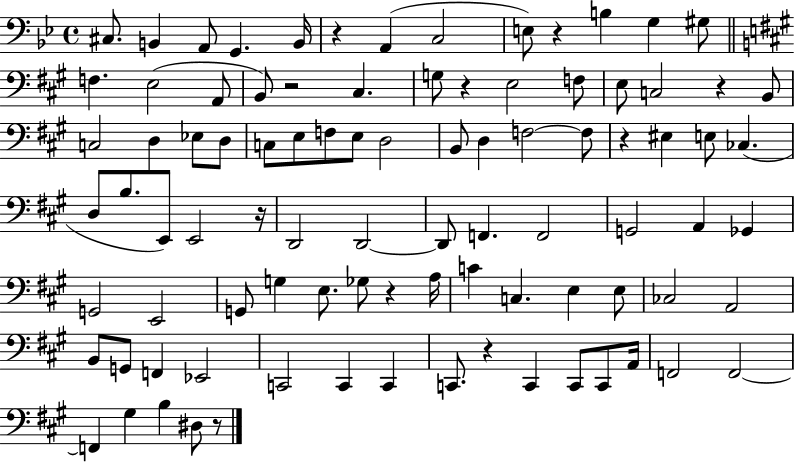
{
  \clef bass
  \time 4/4
  \defaultTimeSignature
  \key bes \major
  cis8. b,4 a,8 g,4. b,16 | r4 a,4( c2 | e8) r4 b4 g4 gis8 | \bar "||" \break \key a \major f4. e2( a,8 | b,8) r2 cis4. | g8 r4 e2 f8 | e8 c2 r4 b,8 | \break c2 d4 ees8 d8 | c8 e8 f8 e8 d2 | b,8 d4 f2~ f8 | r4 eis4 e8 ces4.( | \break d8 b8. e,8) e,2 r16 | d,2 d,2~ | d,8 f,4. f,2 | g,2 a,4 ges,4 | \break g,2 e,2 | g,8 g4 e8. ges8 r4 a16 | c'4 c4. e4 e8 | ces2 a,2 | \break b,8 g,8 f,4 ees,2 | c,2 c,4 c,4 | c,8. r4 c,4 c,8 c,8 a,16 | f,2 f,2~ | \break f,4 gis4 b4 dis8 r8 | \bar "|."
}